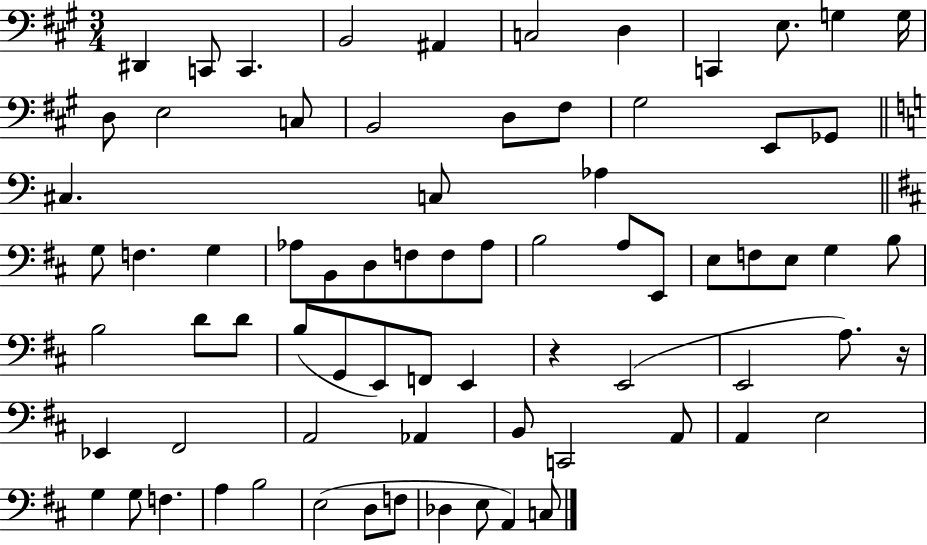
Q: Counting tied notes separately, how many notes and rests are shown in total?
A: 74